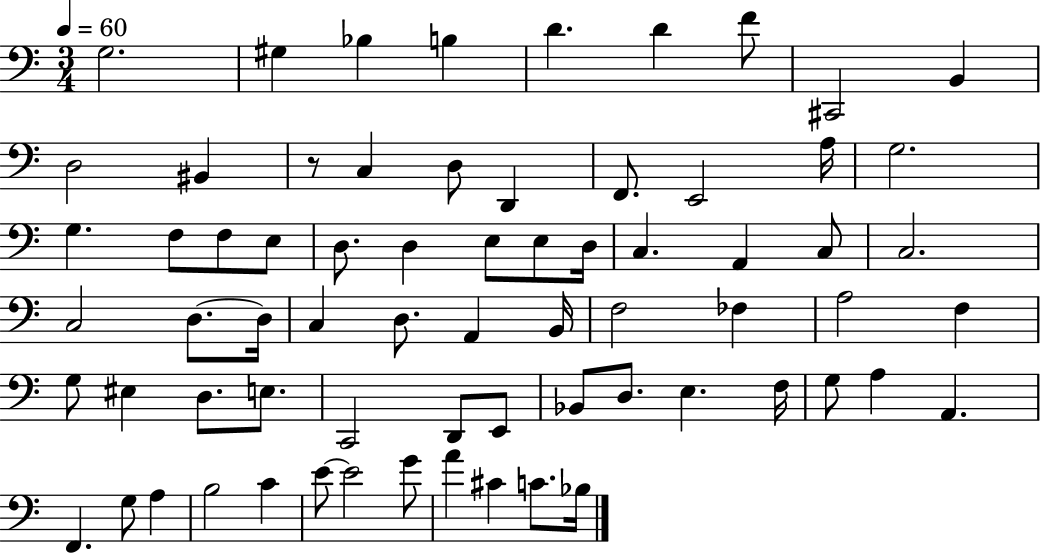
X:1
T:
M:3/4
L:1/8
Q:1/4=60
K:C clef=bass
G,6 | ^G,2 _B,2 =B,2 | D3 D2 F | ^C,,4 B,,2 |
D,4 ^B,,2 | z C,2 D, D,,2 | F,,3/2 E,,4 A,/2 | G,6 |
G,3 F, F, E, | D,3/2 D,2 E, E, D,/2 | C,3 A,,2 C, | C,6 |
C,4 D,3/2- D,/2 | C,2 D,3/2 A,,2 B,,/2 | F,4 _F,2 | A,4 F,2 |
G, ^E,2 D,3/2 =E,3/2 | C,,4 D,, E,, | _B,, D,3/2 E,3 F,/2 | G, A,2 A,,3 |
F,,3 G, A,2 | B,4 C2 | E- E4 G | A2 ^C2 =C3/2 _B,/2 |]